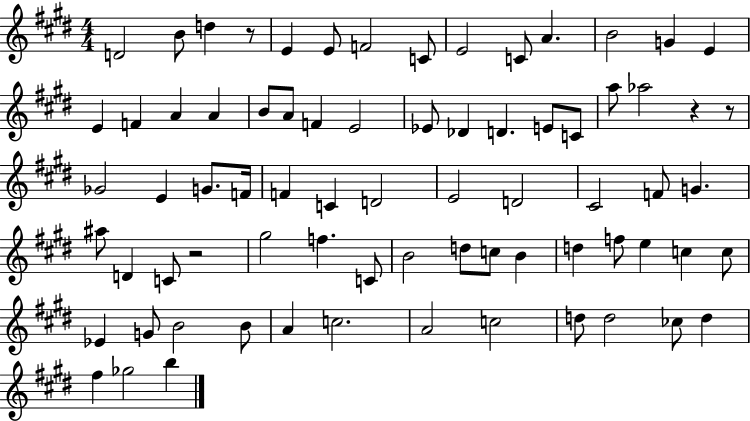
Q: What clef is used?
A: treble